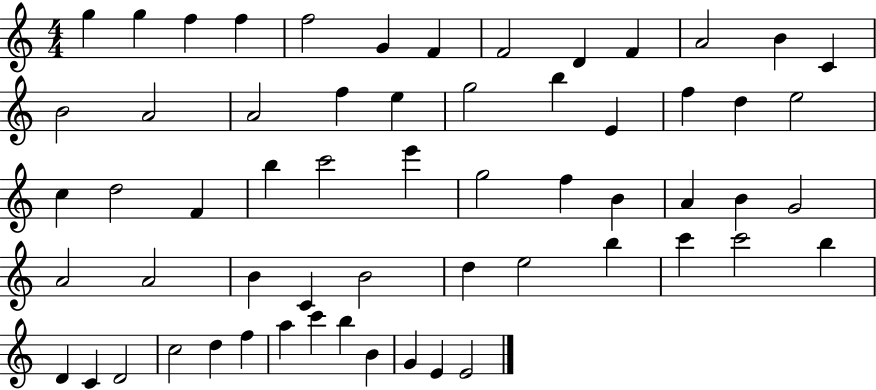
{
  \clef treble
  \numericTimeSignature
  \time 4/4
  \key c \major
  g''4 g''4 f''4 f''4 | f''2 g'4 f'4 | f'2 d'4 f'4 | a'2 b'4 c'4 | \break b'2 a'2 | a'2 f''4 e''4 | g''2 b''4 e'4 | f''4 d''4 e''2 | \break c''4 d''2 f'4 | b''4 c'''2 e'''4 | g''2 f''4 b'4 | a'4 b'4 g'2 | \break a'2 a'2 | b'4 c'4 b'2 | d''4 e''2 b''4 | c'''4 c'''2 b''4 | \break d'4 c'4 d'2 | c''2 d''4 f''4 | a''4 c'''4 b''4 b'4 | g'4 e'4 e'2 | \break \bar "|."
}